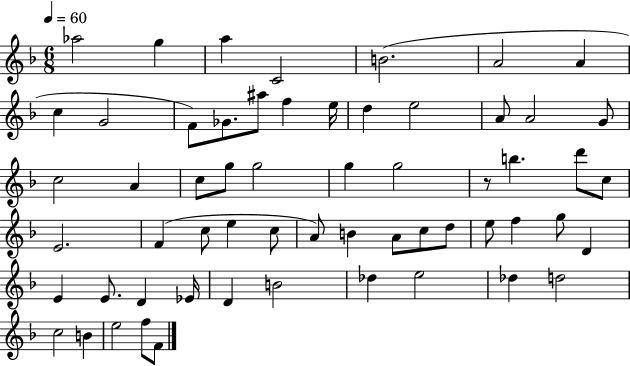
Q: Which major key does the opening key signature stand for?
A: F major